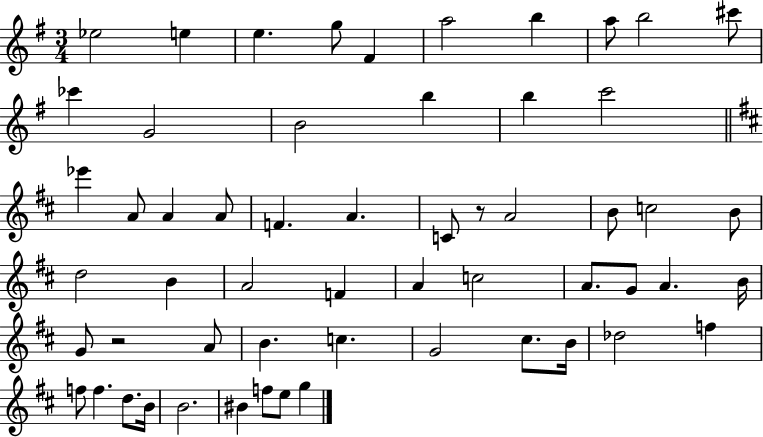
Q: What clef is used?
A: treble